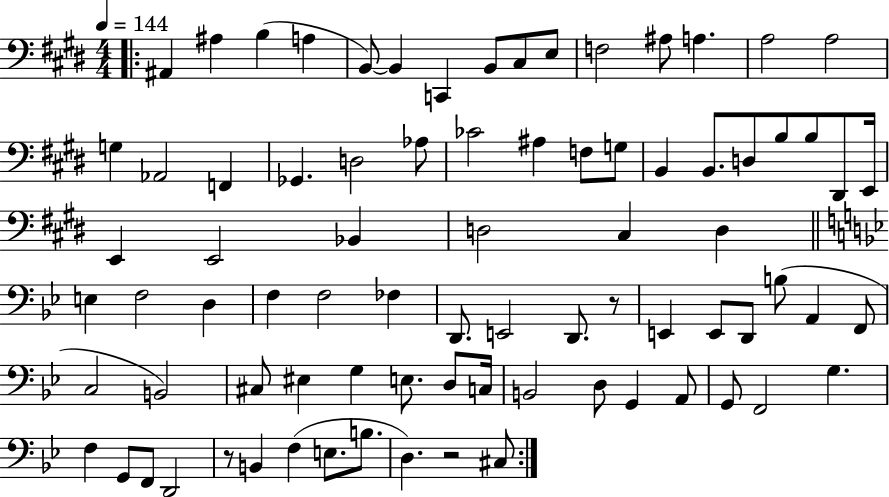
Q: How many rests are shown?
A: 3